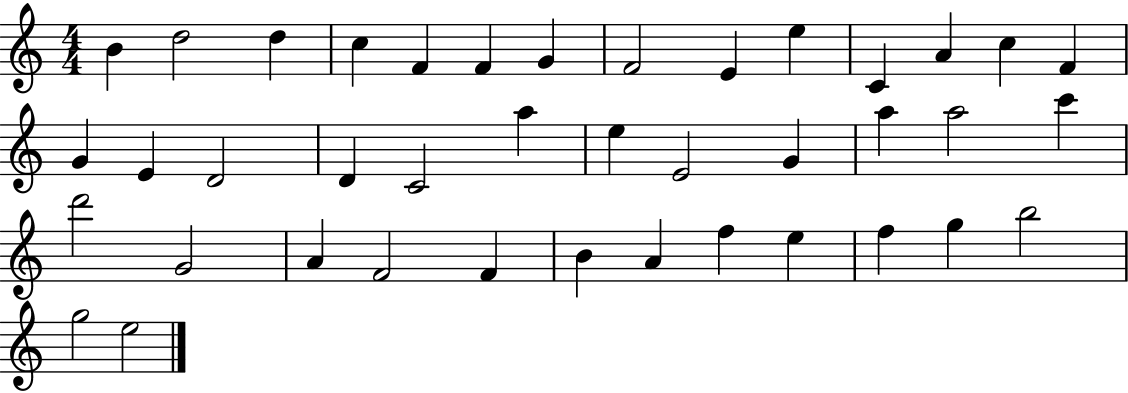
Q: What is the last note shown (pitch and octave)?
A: E5